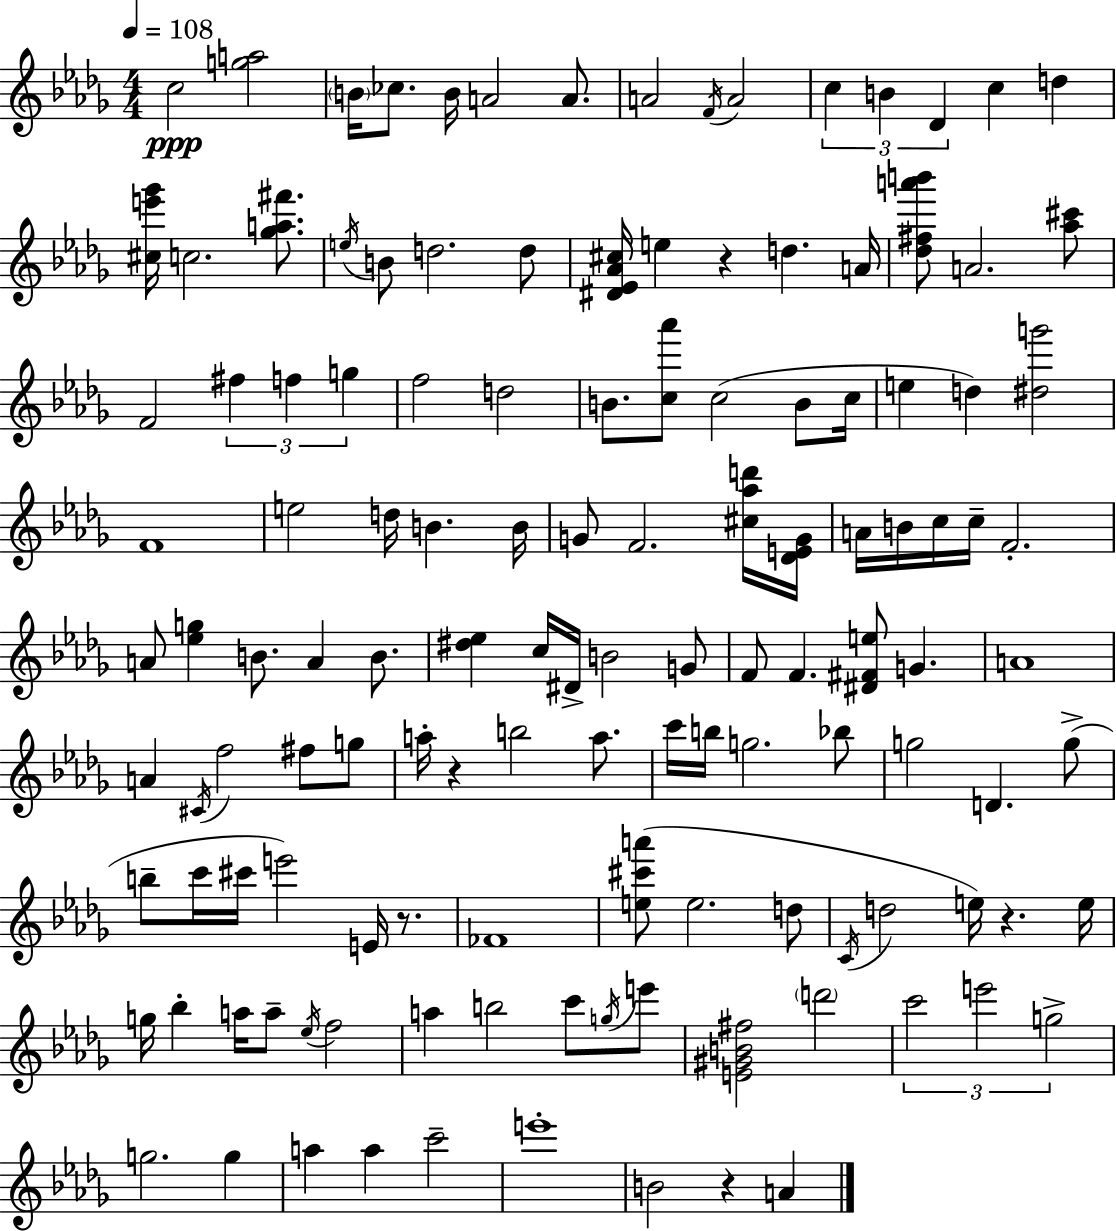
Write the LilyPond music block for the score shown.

{
  \clef treble
  \numericTimeSignature
  \time 4/4
  \key bes \minor
  \tempo 4 = 108
  c''2\ppp <g'' a''>2 | \parenthesize b'16 ces''8. b'16 a'2 a'8. | a'2 \acciaccatura { f'16 } a'2 | \tuplet 3/2 { c''4 b'4 des'4 } c''4 d''4 | \break <cis'' e''' ges'''>16 c''2. <ges'' a'' fis'''>8. | \acciaccatura { e''16 } b'8 d''2. d''8 | <dis' ees' aes' cis''>16 e''4 r4 d''4. a'16 | <des'' fis'' a''' b'''>8 a'2. <aes'' cis'''>8 | \break f'2 \tuplet 3/2 { fis''4 f''4 g''4 } | f''2 d''2 | b'8. <c'' aes'''>8 c''2( b'8 c''16 | e''4 d''4) <dis'' g'''>2 | \break f'1 | e''2 d''16 b'4. b'16 | g'8 f'2. <cis'' aes'' d'''>16 <des' e' g'>16 | a'16 b'16 c''16 c''16-- f'2.-. | \break a'8 <ees'' g''>4 b'8. a'4 b'8. | <dis'' ees''>4 c''16 dis'16-> b'2 g'8 | f'8 f'4. <dis' fis' e''>8 g'4. | a'1 | \break a'4 \acciaccatura { cis'16 } f''2 fis''8 g''8 | a''16-. r4 b''2 a''8. | c'''16 b''16 g''2. bes''8 | g''2 d'4. g''8->( | \break b''8-- c'''16 cis'''16 e'''2) e'16 r8. | fes'1 | <e'' cis''' a'''>8( e''2. d''8 | \acciaccatura { c'16 } d''2 e''16) r4. e''16 | \break g''16 bes''4-. a''16 a''8-- \acciaccatura { ees''16 } f''2 | a''4 b''2 c'''8 \acciaccatura { g''16 } e'''8 | <e' gis' b' fis''>2 \parenthesize d'''2 | \tuplet 3/2 { c'''2 e'''2 g''2-> } | \break g''2. g''4 | a''4 a''4 c'''2-- | e'''1-. | b'2 r4 a'4 | \break \bar "|."
}